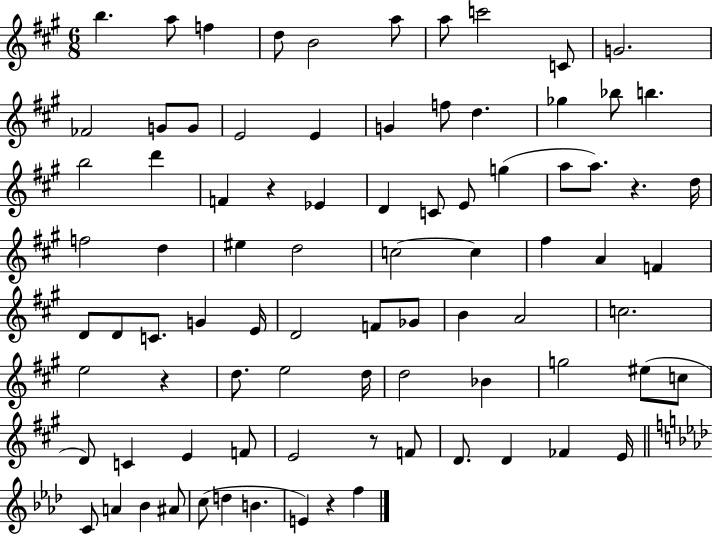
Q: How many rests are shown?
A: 5